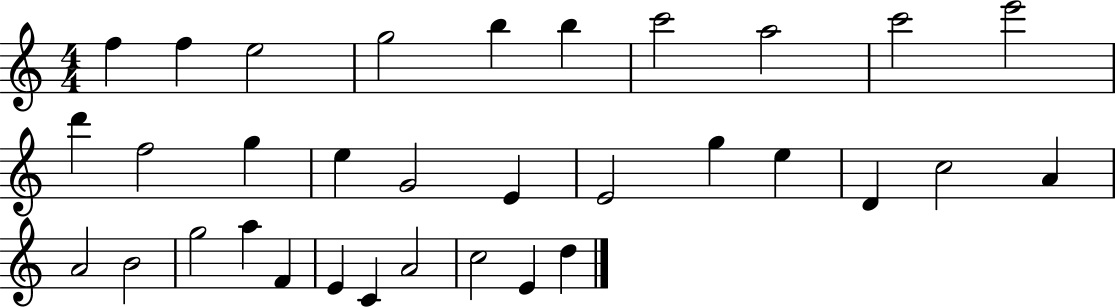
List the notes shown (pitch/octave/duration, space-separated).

F5/q F5/q E5/h G5/h B5/q B5/q C6/h A5/h C6/h E6/h D6/q F5/h G5/q E5/q G4/h E4/q E4/h G5/q E5/q D4/q C5/h A4/q A4/h B4/h G5/h A5/q F4/q E4/q C4/q A4/h C5/h E4/q D5/q